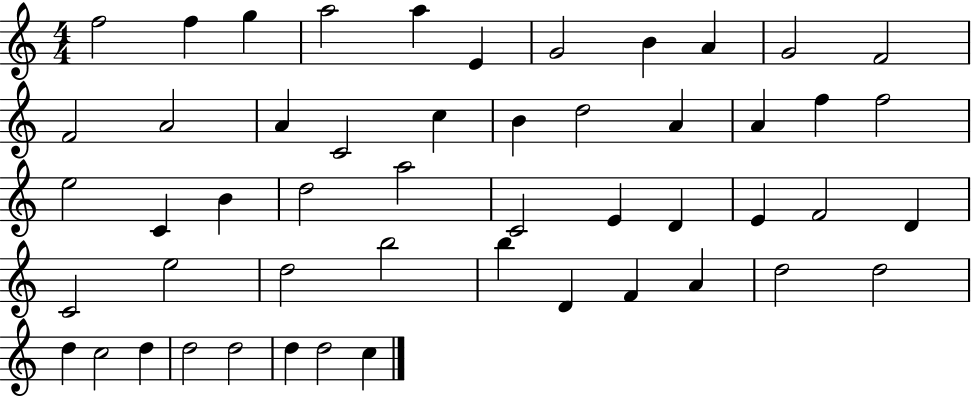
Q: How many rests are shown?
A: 0